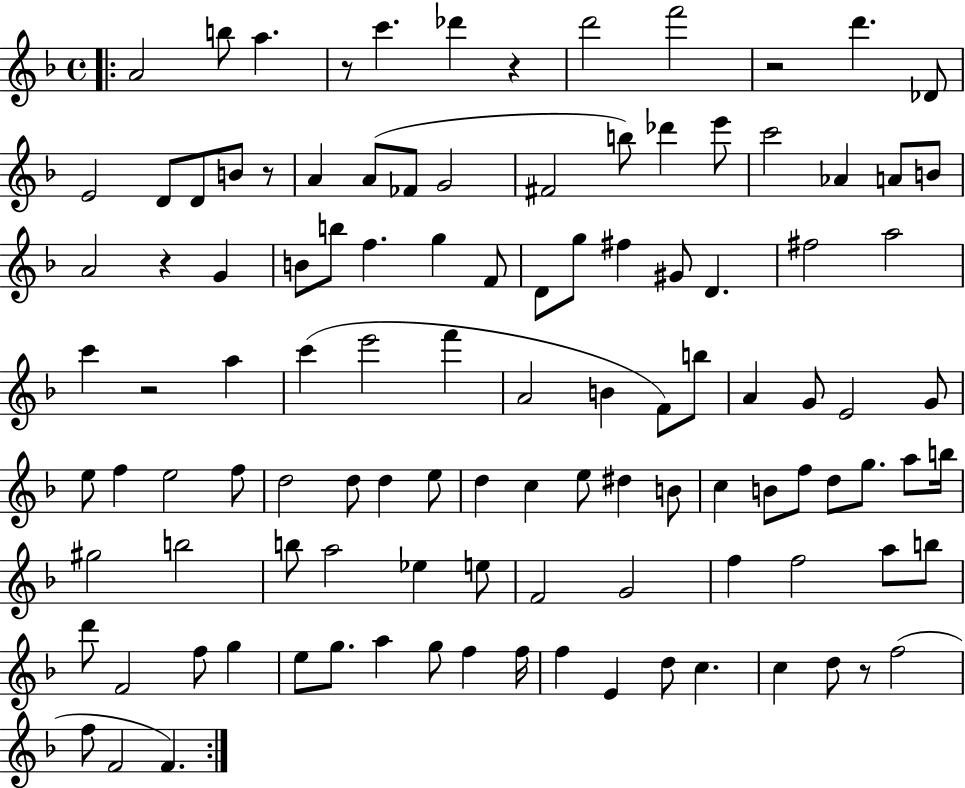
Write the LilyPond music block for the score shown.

{
  \clef treble
  \time 4/4
  \defaultTimeSignature
  \key f \major
  \repeat volta 2 { \bar ".|:" a'2 b''8 a''4. | r8 c'''4. des'''4 r4 | d'''2 f'''2 | r2 d'''4. des'8 | \break e'2 d'8 d'8 b'8 r8 | a'4 a'8( fes'8 g'2 | fis'2 b''8) des'''4 e'''8 | c'''2 aes'4 a'8 b'8 | \break a'2 r4 g'4 | b'8 b''8 f''4. g''4 f'8 | d'8 g''8 fis''4 gis'8 d'4. | fis''2 a''2 | \break c'''4 r2 a''4 | c'''4( e'''2 f'''4 | a'2 b'4 f'8) b''8 | a'4 g'8 e'2 g'8 | \break e''8 f''4 e''2 f''8 | d''2 d''8 d''4 e''8 | d''4 c''4 e''8 dis''4 b'8 | c''4 b'8 f''8 d''8 g''8. a''8 b''16 | \break gis''2 b''2 | b''8 a''2 ees''4 e''8 | f'2 g'2 | f''4 f''2 a''8 b''8 | \break d'''8 f'2 f''8 g''4 | e''8 g''8. a''4 g''8 f''4 f''16 | f''4 e'4 d''8 c''4. | c''4 d''8 r8 f''2( | \break f''8 f'2 f'4.) | }
}